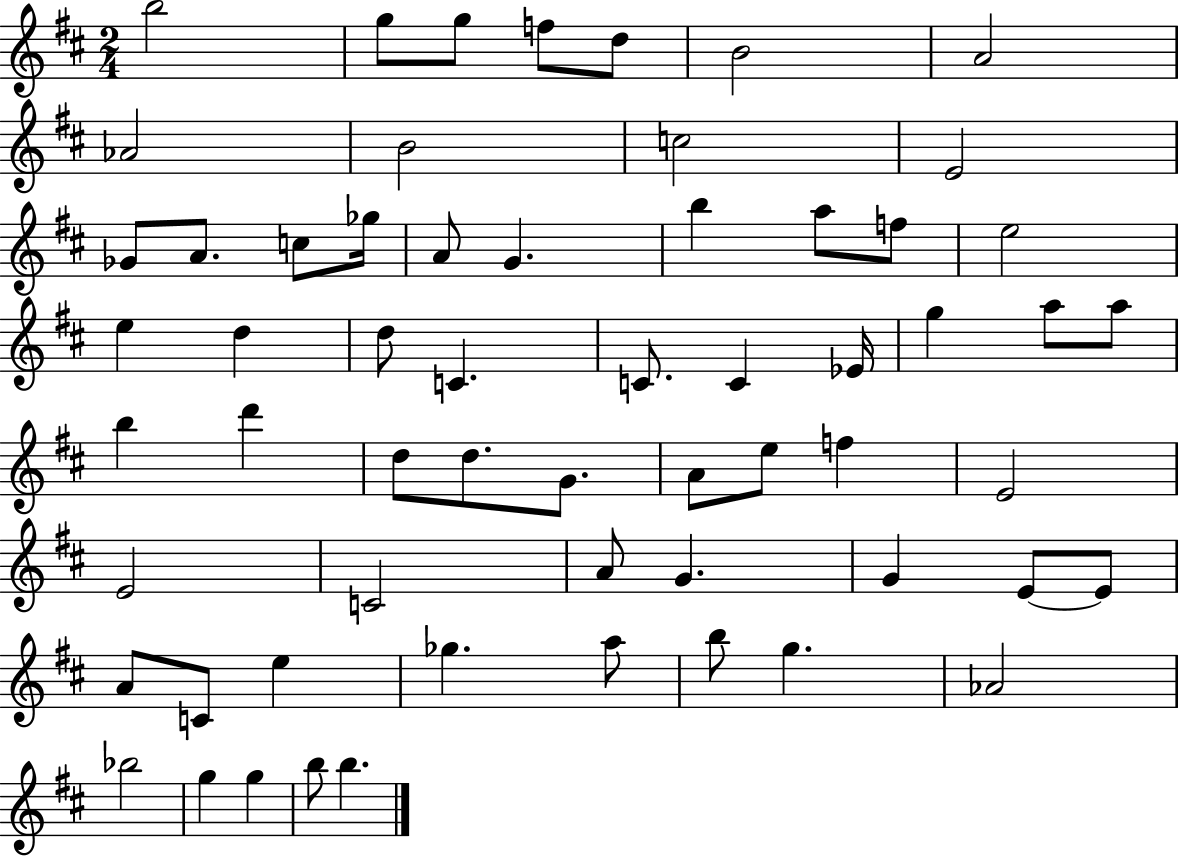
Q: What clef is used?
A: treble